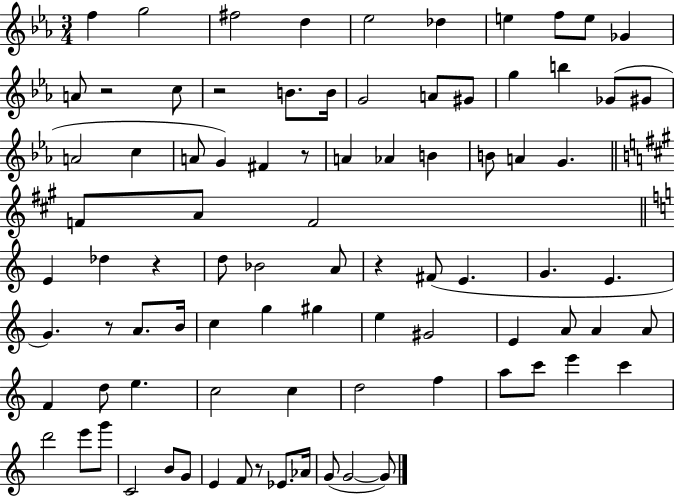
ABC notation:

X:1
T:
M:3/4
L:1/8
K:Eb
f2 g4 | ^f4 d2 | e4 _d2 | =e2 f =e _G2 |
=A z4 c | z4 =B3/2 =B/2 | G4 =A ^G | g2 =b2 (_G ^G |
=A4 c2 | =A G2) ^F2 z | =A2 _A2 =B2 | =B =A2 G3 ||
K:A
=F A =F4 ||
K:Am
E2 _d2 z2 | d _B4 A | z2 (^F E3 | G3 E3 |
G3) z A3/2 B/2 | c2 g2 ^g2 | e2 ^G4 | E2 A A2 A |
F2 d e3 | c4 c2 | d4 f2 | a c' e'2 c'2 |
d'4 e' g' | C4 B G | E2 F z _E3/2 _A/2 | (G G4- G) |]